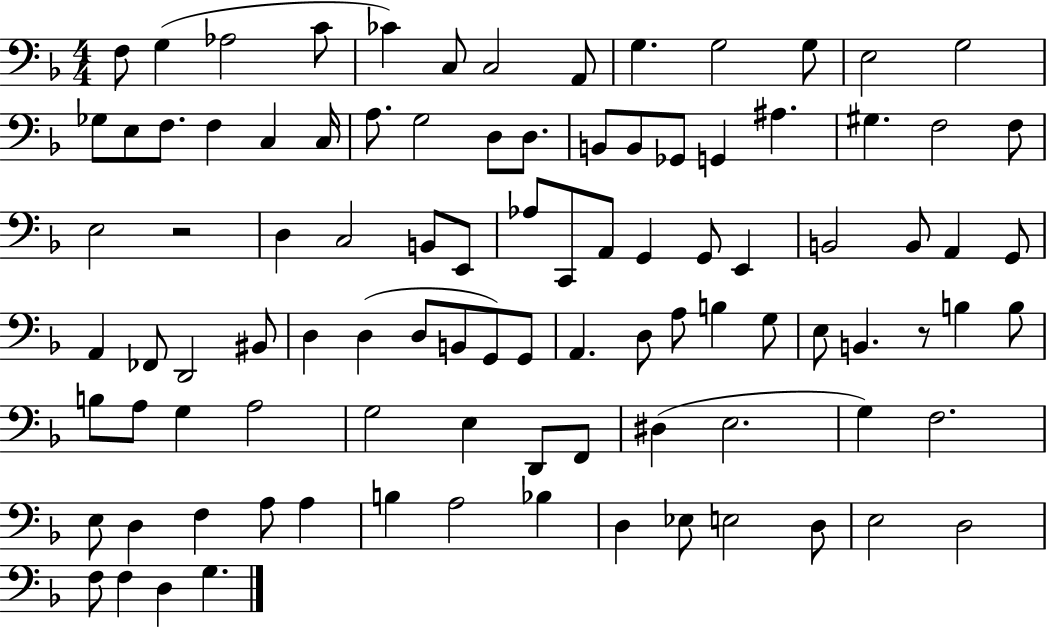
F3/e G3/q Ab3/h C4/e Cb4/q C3/e C3/h A2/e G3/q. G3/h G3/e E3/h G3/h Gb3/e E3/e F3/e. F3/q C3/q C3/s A3/e. G3/h D3/e D3/e. B2/e B2/e Gb2/e G2/q A#3/q. G#3/q. F3/h F3/e E3/h R/h D3/q C3/h B2/e E2/e Ab3/e C2/e A2/e G2/q G2/e E2/q B2/h B2/e A2/q G2/e A2/q Fb2/e D2/h B#2/e D3/q D3/q D3/e B2/e G2/e G2/e A2/q. D3/e A3/e B3/q G3/e E3/e B2/q. R/e B3/q B3/e B3/e A3/e G3/q A3/h G3/h E3/q D2/e F2/e D#3/q E3/h. G3/q F3/h. E3/e D3/q F3/q A3/e A3/q B3/q A3/h Bb3/q D3/q Eb3/e E3/h D3/e E3/h D3/h F3/e F3/q D3/q G3/q.